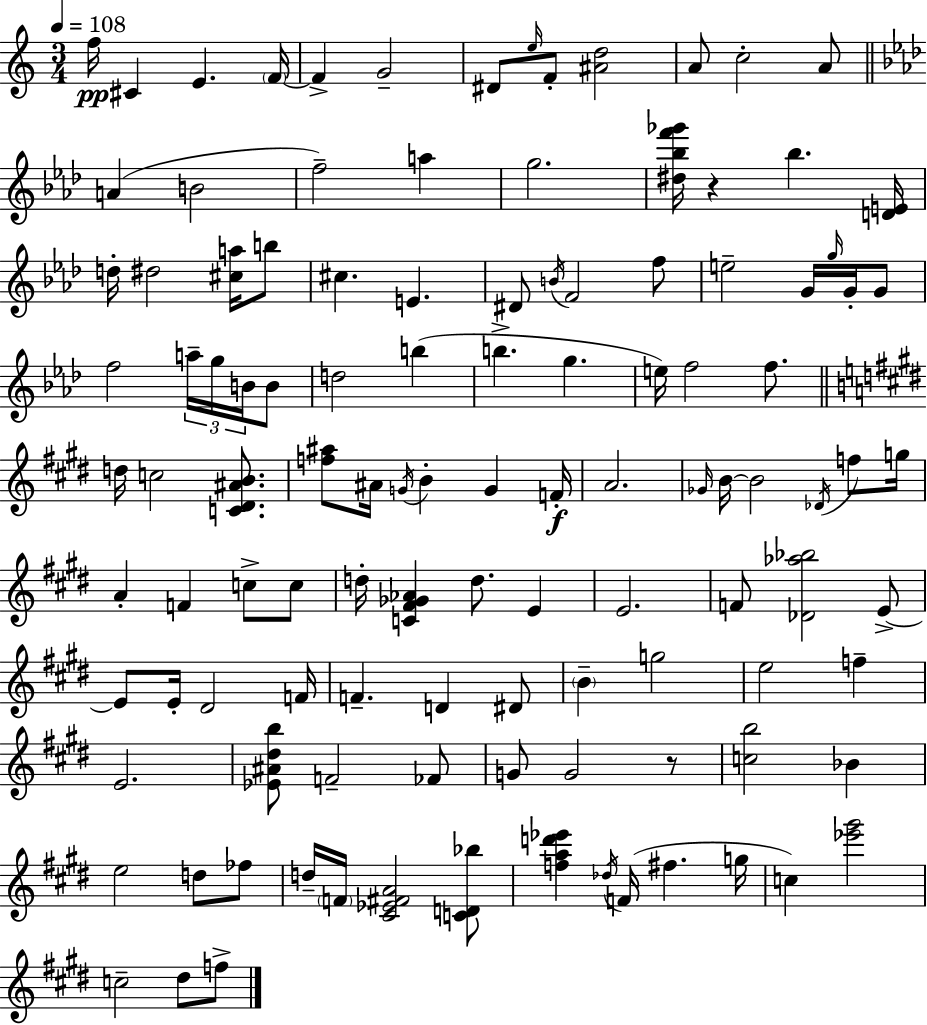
X:1
T:
M:3/4
L:1/8
Q:1/4=108
K:C
!pp!f/2 ^C2 E3 F/2- | !accent!F2 !tenuto!G4 | ^D {e/2} .F [^A=d]4 | A .c4 A ||
K:Ab
(=A2 =B4 | !tenuto!f4) =a2 | g6 | [^dbf'_g']/2 z2 b3 [=D=E]/2 |
.=d/2 ^d4 [^c=a]/2 =b | ^c3 =E3 | ^D {/=B/2} F4 f | !tenuto!=e4 G/2 {g/2} .G/2 G |
f4 (3!tenuto!=a/2 g/2 =B/2 =B | =d4 (=b2 | !accent!=b3 g3 | =e/2) f4 f3/2 ||
K:E
=d/2 =c4 [=C^D^AB]3/2 | [=f^a] ^A/2 {/=G/2} .B2 =G2 !f!.=F/2 | A6 | {_G/2} B/2- B4 {/_D/2} =f =g/2 |
.A2 =F2 !accent!=c =c | .=d/2 [=CF_G_A]2 =d3/2 E2 | E6 | =F [_D_a_b]4 !accent!E- |
E .E/2 D4 =F/2 | !tenuto!=F3 =D2 ^D | !tenuto!B2 =g4 | e4 !tenuto!=f2 |
E6 | [_E^Adb] !tenuto!=F4 _F | =G =G4 z | [=cb]4 _B2 |
e4 =d _f | !tenuto!=d/2 =F/2 [C_E^FA]4 [=C=D_b] | [=fa=d'_e']2 {/_d/2} (=F/2 ^f3 =g/2 | =c2) [_e'g']4 |
!tenuto!=c4 d !accent!=f |]